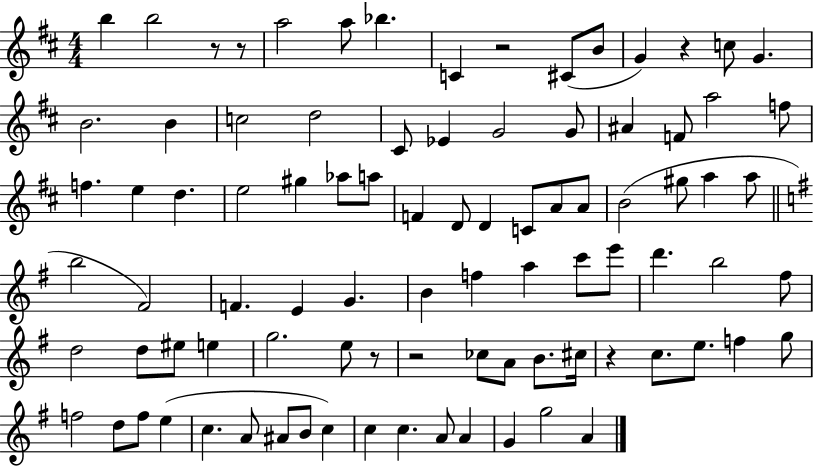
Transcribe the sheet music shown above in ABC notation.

X:1
T:
M:4/4
L:1/8
K:D
b2 b4 z z | a4 a _b3 | =C2 z4 (^C B | G2) z2 =c G3 |
B6 B2 | =c4 d4 | C _E2 G4 G | ^A2 =F =a4 =f |
=f3 e2 d3 | e4 ^g2 _a =a | =F2 D D2 =C A A | (B4 ^g a2 a ||
K:Em
b4 F4) | =F3 E2 G3 | B2 =f2 a2 c' e' | d'3 b4 f |
d4 d ^e =e2 | g6 e z | z4 _c A B3/2 ^c/2 | z2 c3/2 e3/2 =f2 g |
=f4 d =f (e2 | c3 A ^A B c2) | c2 c3 A A2 | G2 g4 A2 |]